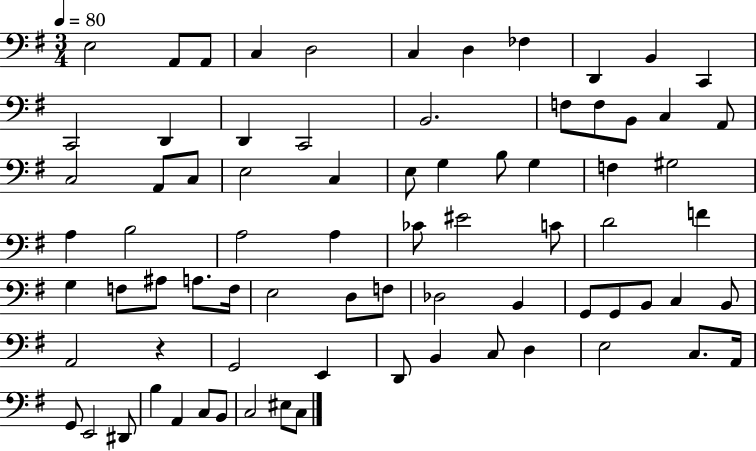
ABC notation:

X:1
T:
M:3/4
L:1/8
Q:1/4=80
K:G clef=bass
E,4 A,, A,, | C,2 D,4 | C,2 D,2 _F,2 | D,,2 B,,2 C,,2 |
C,,4 D,,2 | D,,2 C,,4 | B,,6 | =F, =F, B,, C,2 A,, |
C,4 A,, C, | E,4 C,2 | E, G,2 B, G,2 | =F,2 ^G,4 |
A,2 B,4 | A,4 A,2 | _C ^E4 =C | D4 =F2 |
G,2 =F, ^A, =A,3/2 =F,/2 | E,4 D, =F, | _D,4 B,,2 | G,, G,, B,, C,2 B,, |
A,,4 z2 | G,,4 E,,2 | D,, B,,2 C, D,2 | E,4 C,3/2 A,,/2 |
G,, E,,4 ^D,, | B,2 A,,2 C, B,, | C,4 ^E, C, |]